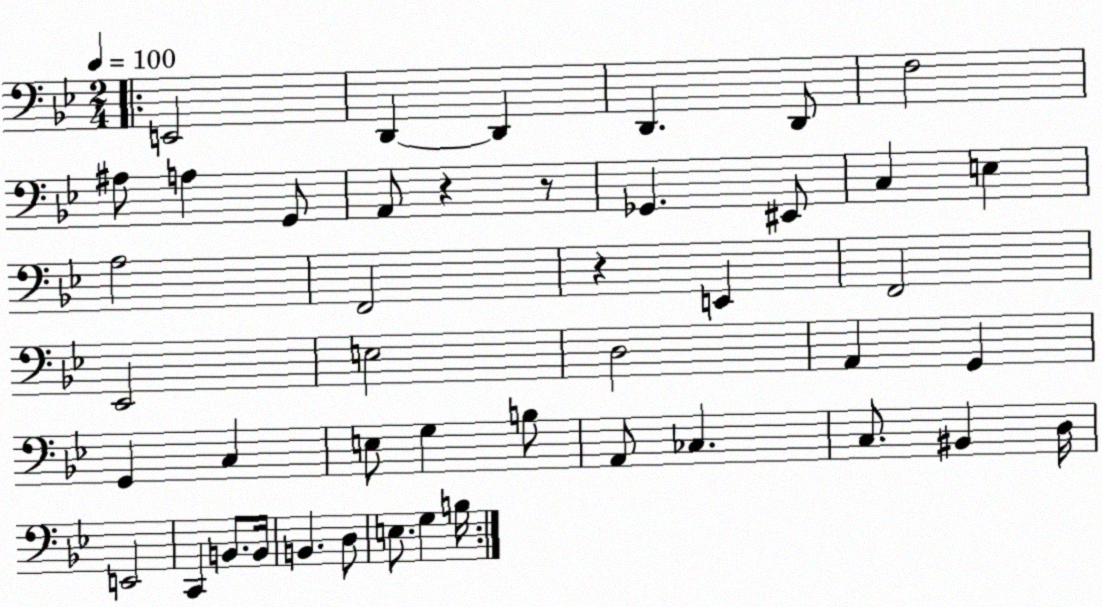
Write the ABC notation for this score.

X:1
T:
M:2/4
L:1/8
Q:1/4=100
K:Bb clef=bass
|: =E,,4 | D,,2- D,,2 | D,,3 D,, | F,4 |
^A, =A,2 G,, | A,, z2 z | _G,,3 ^E,, | C,2 =E,2 |
A,4 | F,,4 | z2 =E,,2 | F,,4 |
E,,4 | =E,4 | D,4 | A,,2 G,,2 |
G,,2 C,2 | =E, G,2 =B, | A,, _C,3 | C,3/2 ^B,,2 D,/2 |
=E,,4 | C,,2 =B,,3/2 =B,,/2 | =B,,3 D, | =E,3/2 G,2 =B,/2 :|